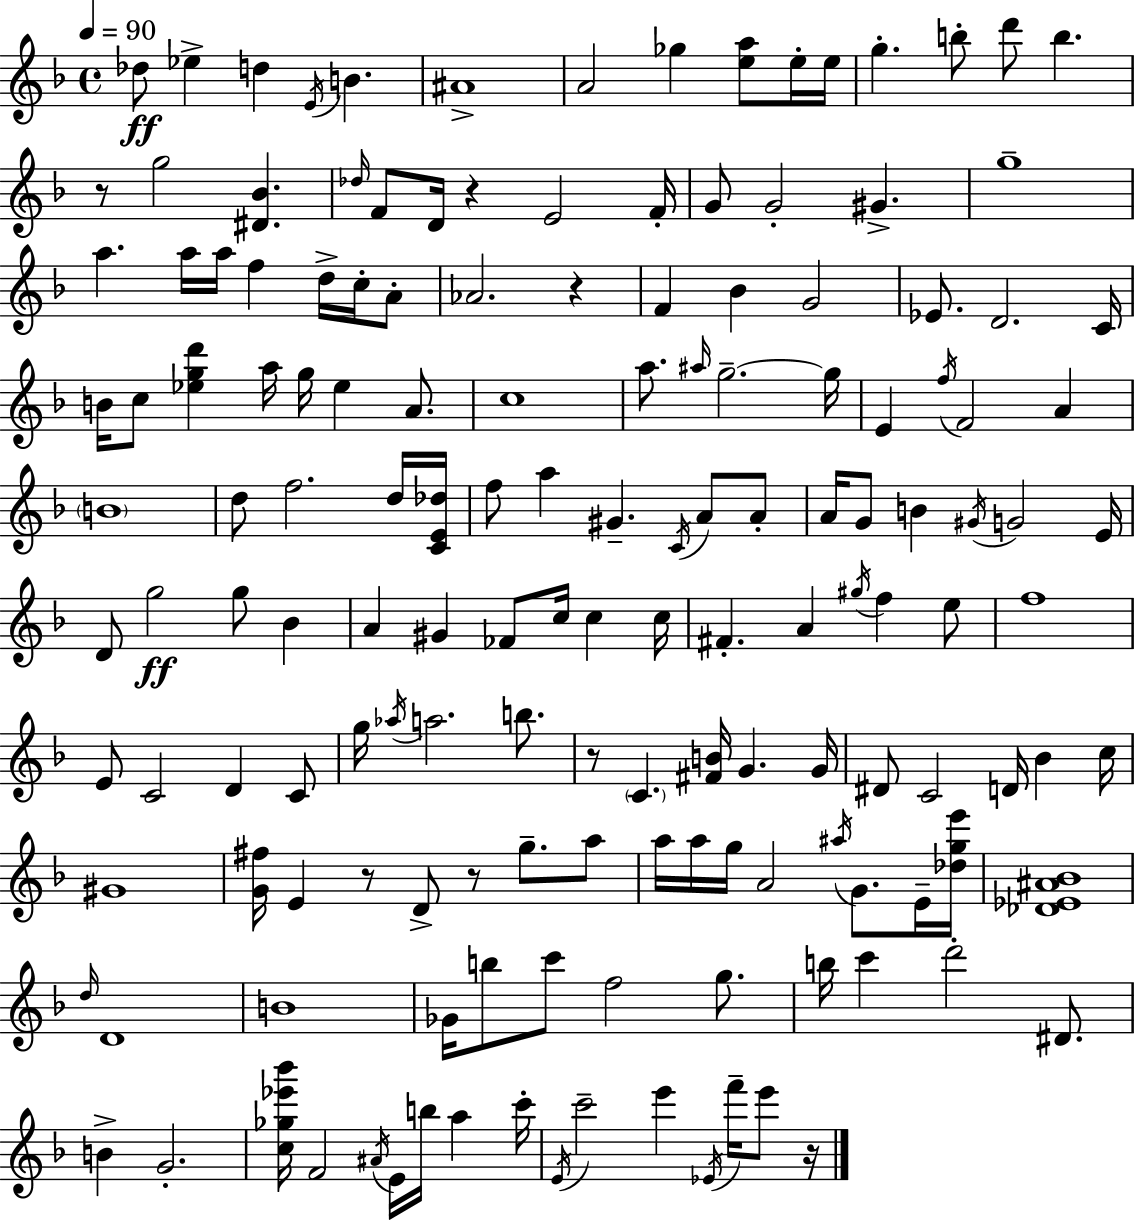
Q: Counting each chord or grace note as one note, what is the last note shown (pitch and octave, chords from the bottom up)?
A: E6